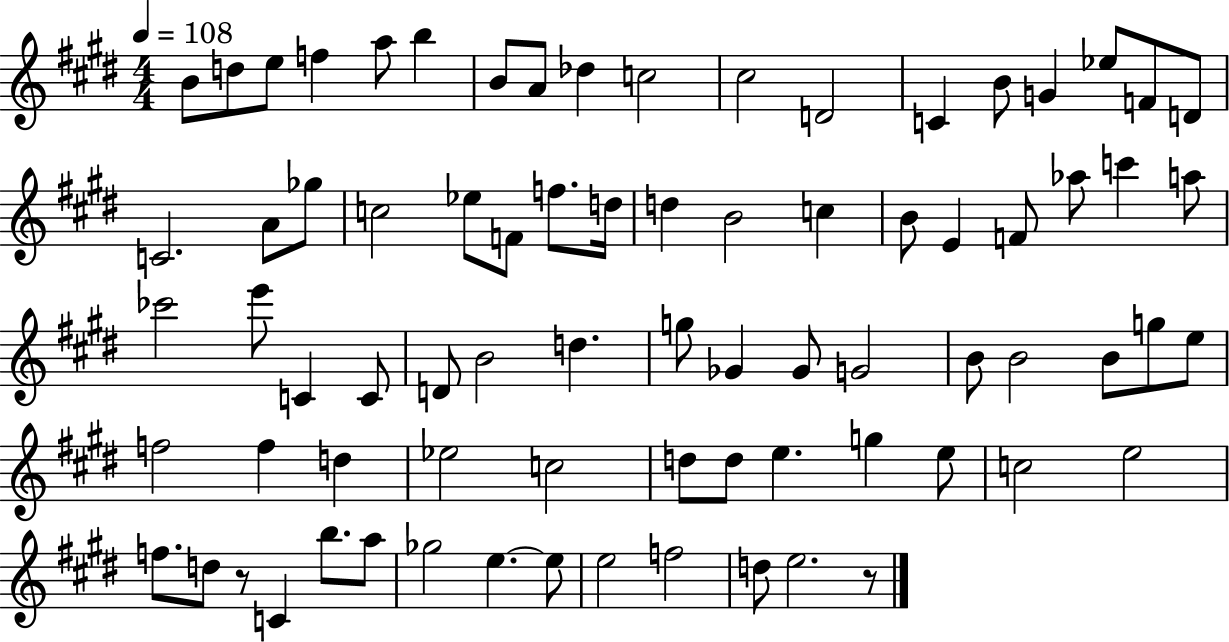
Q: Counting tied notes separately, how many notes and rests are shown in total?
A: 77